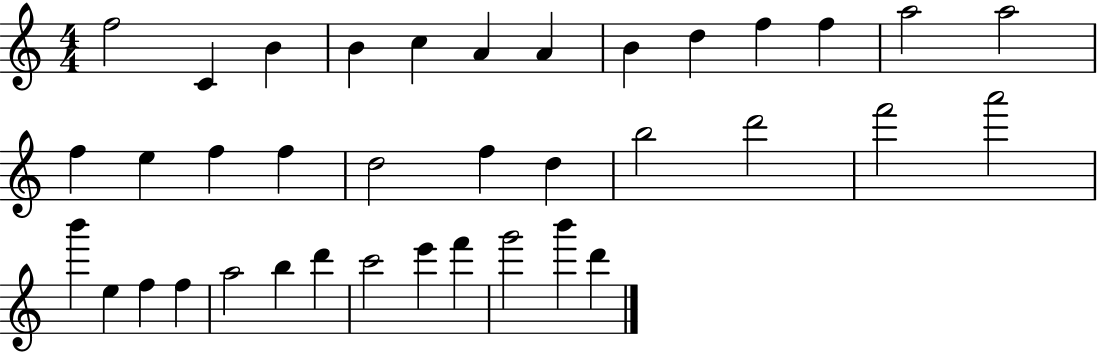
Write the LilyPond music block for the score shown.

{
  \clef treble
  \numericTimeSignature
  \time 4/4
  \key c \major
  f''2 c'4 b'4 | b'4 c''4 a'4 a'4 | b'4 d''4 f''4 f''4 | a''2 a''2 | \break f''4 e''4 f''4 f''4 | d''2 f''4 d''4 | b''2 d'''2 | f'''2 a'''2 | \break b'''4 e''4 f''4 f''4 | a''2 b''4 d'''4 | c'''2 e'''4 f'''4 | g'''2 b'''4 d'''4 | \break \bar "|."
}